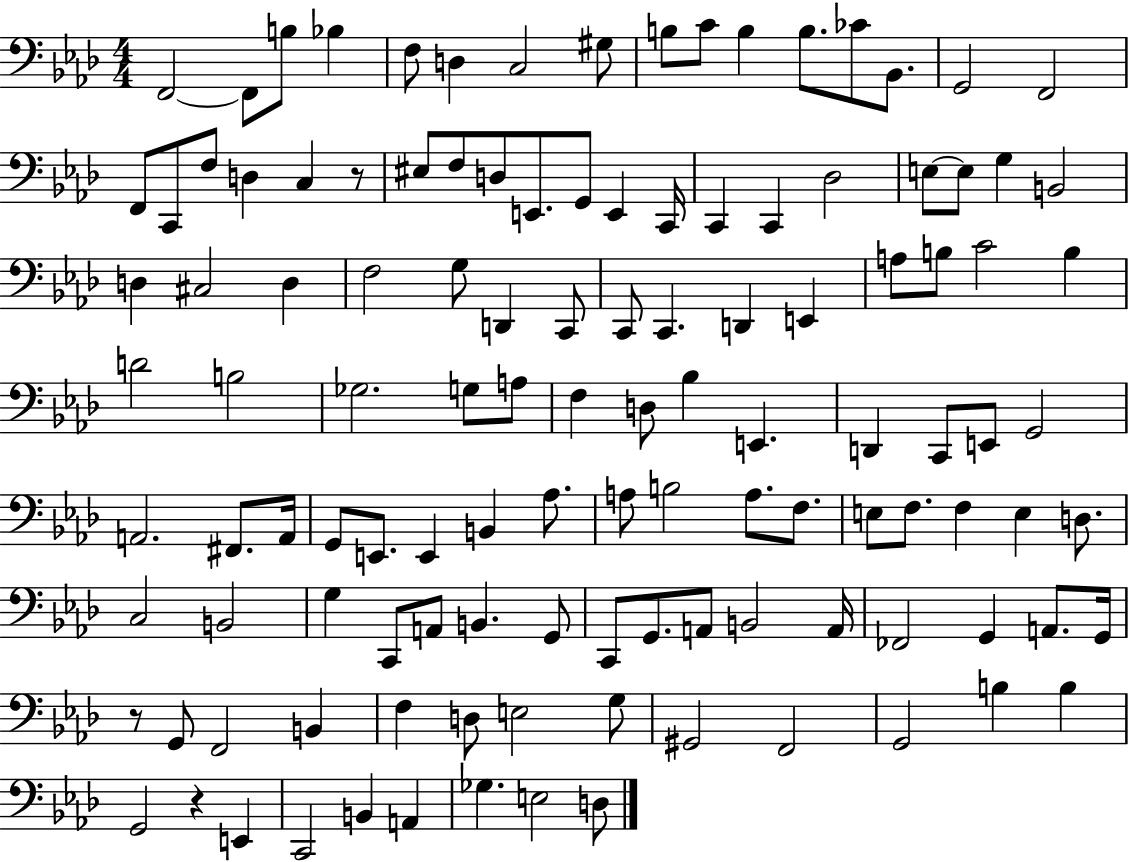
X:1
T:
M:4/4
L:1/8
K:Ab clef=bass
F,,4- F,, =B, _B,2 | F, =D,2 C,4 ^G, | =B, C =B,2 =B,3/2 _C _B,,3/2 | G,,4 F,,4 |
F,, C,, F, =D,2 C,2 z | ^E, F, =D, =E,,3/2 G,, =E,,2 C,,/2 | C,,2 C,,2 D,4 | =E,- =E, G,2 =B,,4 |
=D,2 ^C,4 =D,2 | F,4 G, =D,,2 C,, | C,, C,,3 =D,,2 =E,,2 | =A, =B, C4 =B,2 |
=D4 =B,4 | _G,6 =G, =A, | F,2 =D, B,2 =E,,3 | =D,,2 C,, =E,, G,,4 |
=A,,6 ^F,,3/2 =A,,/2 | G,, =E,,3/2 =E,,2 =B,,2 A,3/2 | =A, =B,4 =A,3/2 F,3/2 | =E, F,3/2 F,2 =E,2 =D,3/2 |
C,4 =B,,4 | G,2 C,, =A,, =B,,3 G,, | C,, G,,3/2 =A,, =B,,4 =A,,/2 | _F,,4 G,,2 =A,,3/2 G,,/2 |
z G,, F,,4 =B,,2 | F,2 =D, =E,4 G, | ^G,,4 F,,4 | G,,4 =B,2 =B,2 |
G,,4 z2 =E,,2 | C,,4 =B,,2 =A,,2 | _G,3 =E,4 =D, |]